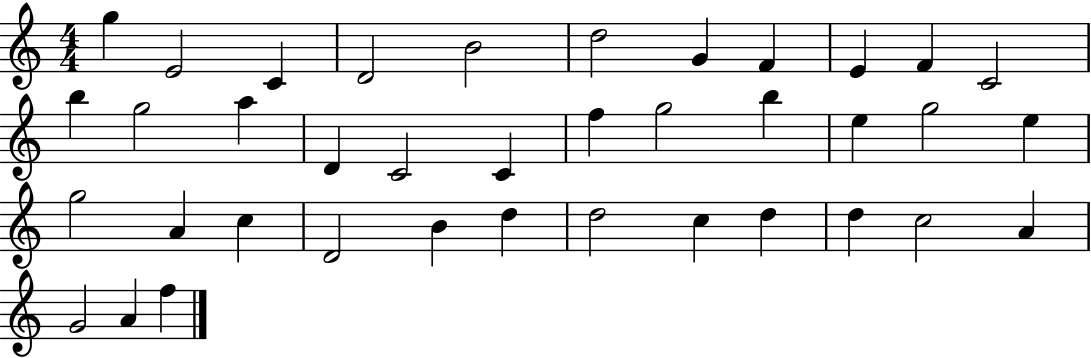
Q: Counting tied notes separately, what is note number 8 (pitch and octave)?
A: F4